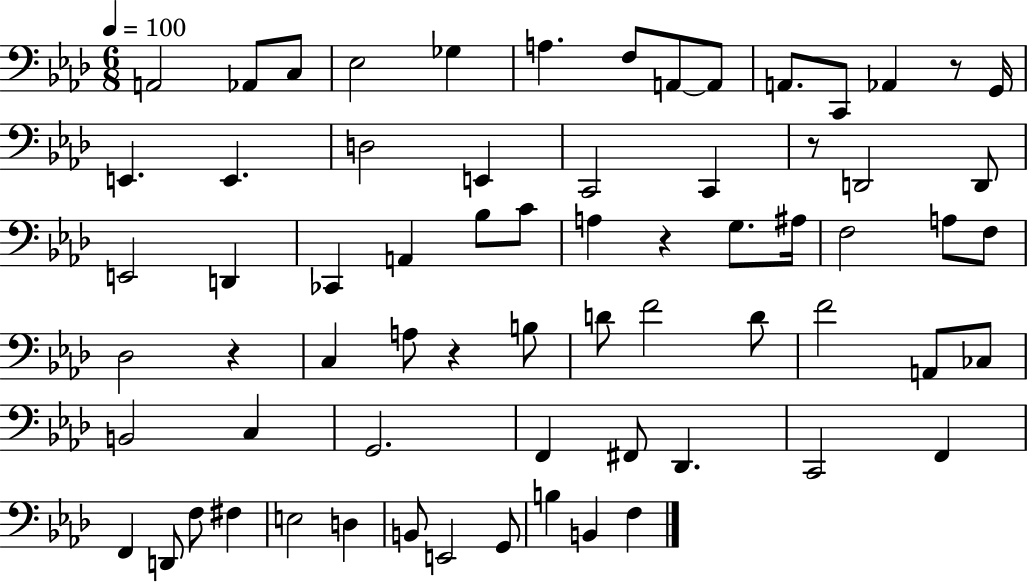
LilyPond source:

{
  \clef bass
  \numericTimeSignature
  \time 6/8
  \key aes \major
  \tempo 4 = 100
  a,2 aes,8 c8 | ees2 ges4 | a4. f8 a,8~ a,8 | a,8. c,8 aes,4 r8 g,16 | \break e,4. e,4. | d2 e,4 | c,2 c,4 | r8 d,2 d,8 | \break e,2 d,4 | ces,4 a,4 bes8 c'8 | a4 r4 g8. ais16 | f2 a8 f8 | \break des2 r4 | c4 a8 r4 b8 | d'8 f'2 d'8 | f'2 a,8 ces8 | \break b,2 c4 | g,2. | f,4 fis,8 des,4. | c,2 f,4 | \break f,4 d,8 f8 fis4 | e2 d4 | b,8 e,2 g,8 | b4 b,4 f4 | \break \bar "|."
}